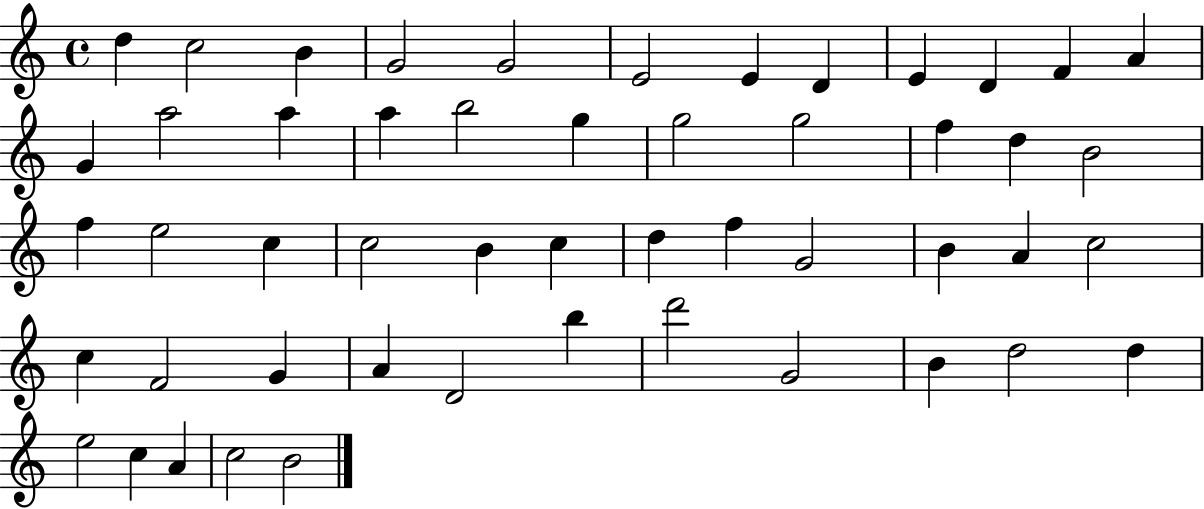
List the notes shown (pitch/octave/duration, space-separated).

D5/q C5/h B4/q G4/h G4/h E4/h E4/q D4/q E4/q D4/q F4/q A4/q G4/q A5/h A5/q A5/q B5/h G5/q G5/h G5/h F5/q D5/q B4/h F5/q E5/h C5/q C5/h B4/q C5/q D5/q F5/q G4/h B4/q A4/q C5/h C5/q F4/h G4/q A4/q D4/h B5/q D6/h G4/h B4/q D5/h D5/q E5/h C5/q A4/q C5/h B4/h